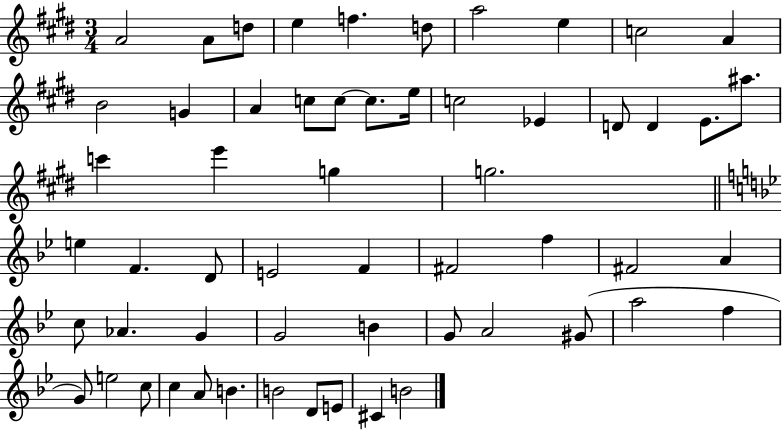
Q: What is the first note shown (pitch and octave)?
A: A4